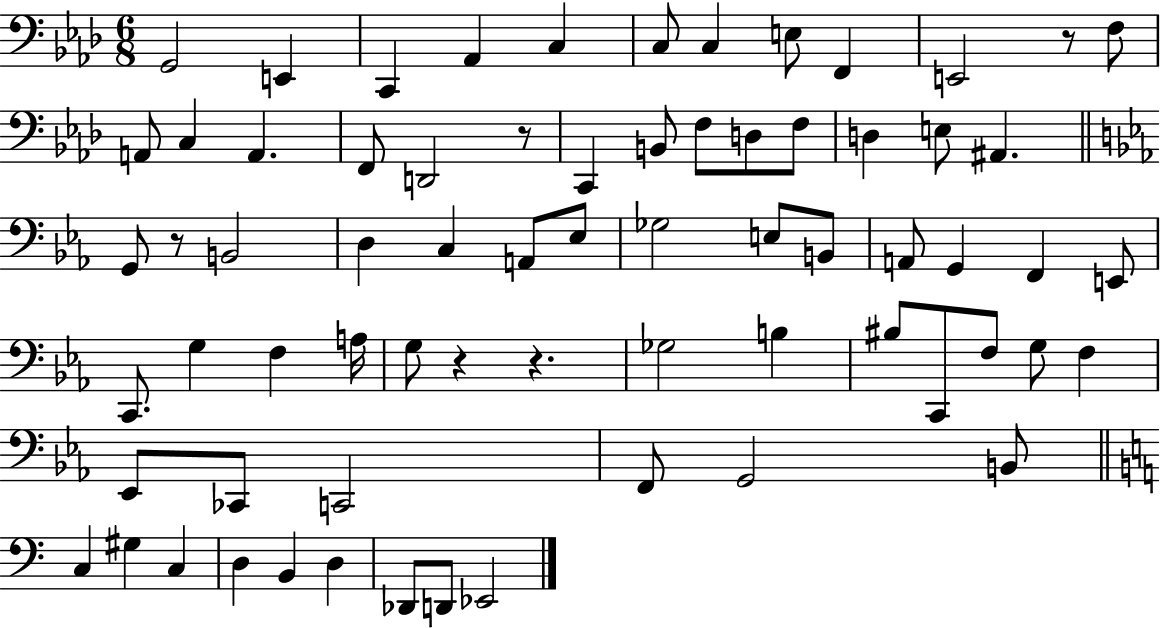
G2/h E2/q C2/q Ab2/q C3/q C3/e C3/q E3/e F2/q E2/h R/e F3/e A2/e C3/q A2/q. F2/e D2/h R/e C2/q B2/e F3/e D3/e F3/e D3/q E3/e A#2/q. G2/e R/e B2/h D3/q C3/q A2/e Eb3/e Gb3/h E3/e B2/e A2/e G2/q F2/q E2/e C2/e. G3/q F3/q A3/s G3/e R/q R/q. Gb3/h B3/q B#3/e C2/e F3/e G3/e F3/q Eb2/e Cb2/e C2/h F2/e G2/h B2/e C3/q G#3/q C3/q D3/q B2/q D3/q Db2/e D2/e Eb2/h